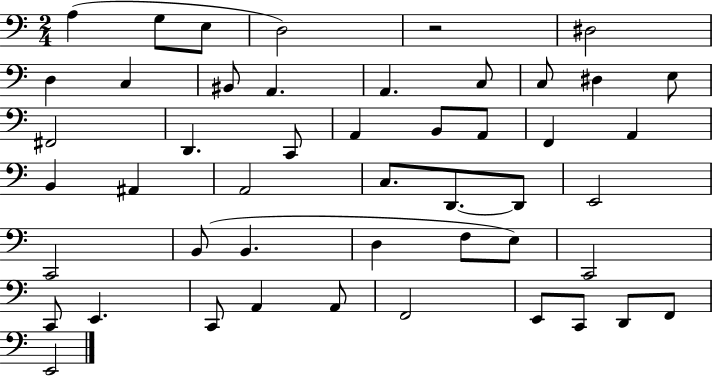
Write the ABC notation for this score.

X:1
T:
M:2/4
L:1/8
K:C clef=bass
(A,2 G, E, | D,4) | z4 | ^D,4 |
D,2 C,2 | ^B,, A,,3 | A,,3 C, | C, ^D,2 E, |
^F,,4 | D,,3 C,, | A,,2 B,, A,, | F,,2 A,,2 |
B,,2 ^A,,2 | A,,4 | C,3/2 D,,3/2- D,, | E,,4 |
C,,4 | (B,, B,,3 | D,2 F, E,) | C,,4 |
C,, E,,3 | C,, A,,2 A,, | F,,4 | E,, C,, D,, F,, |
E,,4 |]